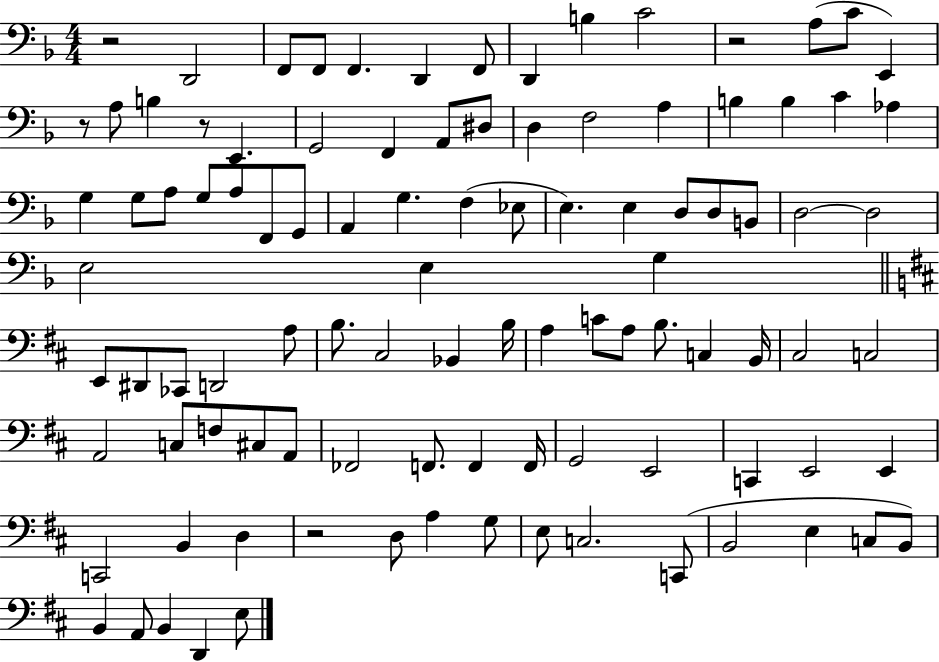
{
  \clef bass
  \numericTimeSignature
  \time 4/4
  \key f \major
  r2 d,2 | f,8 f,8 f,4. d,4 f,8 | d,4 b4 c'2 | r2 a8( c'8 e,4) | \break r8 a8 b4 r8 e,4. | g,2 f,4 a,8 dis8 | d4 f2 a4 | b4 b4 c'4 aes4 | \break g4 g8 a8 g8 a8 f,8 g,8 | a,4 g4. f4( ees8 | e4.) e4 d8 d8 b,8 | d2~ d2 | \break e2 e4 g4 | \bar "||" \break \key d \major e,8 dis,8 ces,8 d,2 a8 | b8. cis2 bes,4 b16 | a4 c'8 a8 b8. c4 b,16 | cis2 c2 | \break a,2 c8 f8 cis8 a,8 | fes,2 f,8. f,4 f,16 | g,2 e,2 | c,4 e,2 e,4 | \break c,2 b,4 d4 | r2 d8 a4 g8 | e8 c2. c,8( | b,2 e4 c8 b,8) | \break b,4 a,8 b,4 d,4 e8 | \bar "|."
}